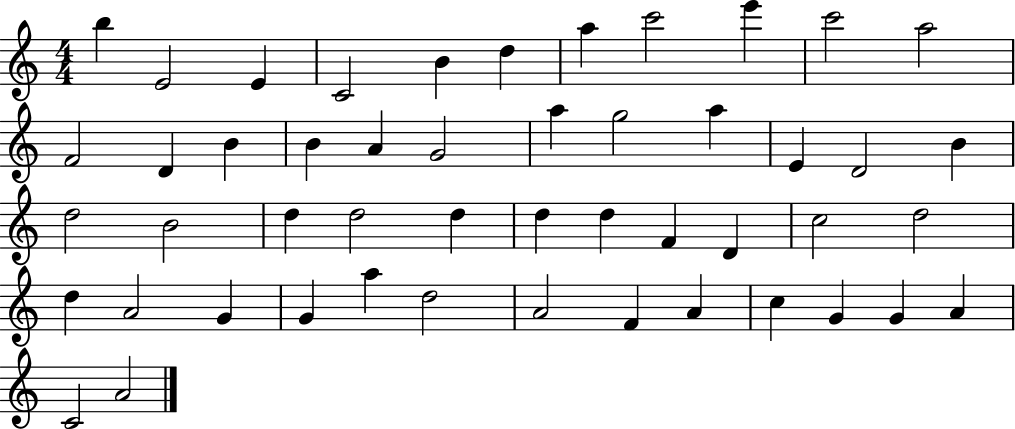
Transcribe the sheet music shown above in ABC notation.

X:1
T:
M:4/4
L:1/8
K:C
b2 E4 E2 | C4 B2 d2 | a2 c'4 e'2 | c'4 a4 |
F4 D2 B2 | B2 A2 G4 | a2 g4 a2 | E2 D4 B2 |
d4 B4 | d2 d4 d2 | d2 d2 F2 D2 | c4 d4 |
d2 A4 G2 | G2 a2 d4 | A4 F2 A2 | c2 G2 G2 A2 |
C4 A4 |]